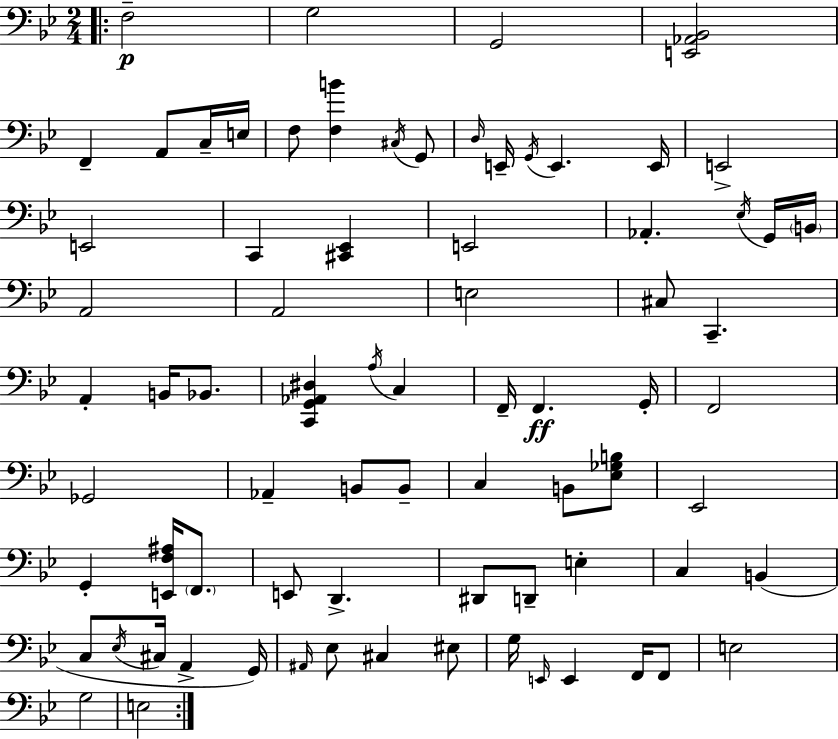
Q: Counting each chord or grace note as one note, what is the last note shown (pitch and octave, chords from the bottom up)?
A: E3